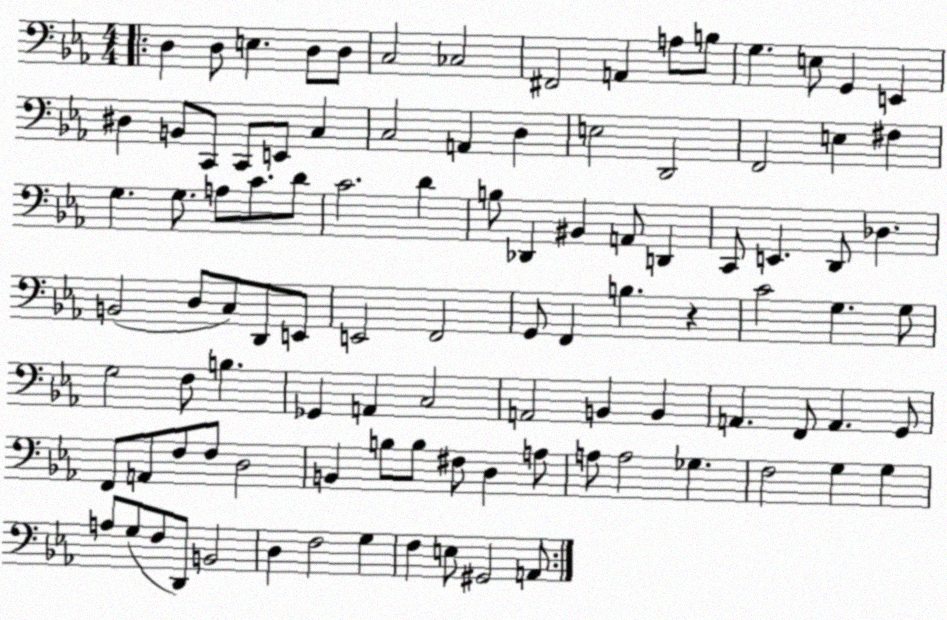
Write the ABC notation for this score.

X:1
T:
M:4/4
L:1/8
K:Eb clef=bass
|: D,2 D, =E,3 D, D, | C,4 _C,4 | ^F,,4 =A,,2 =A, =B, | G,3 =E, G,,2 =E,,2 |
^D,2 =B,, C,, C,, =E,, C,2 | C,4 =A,,2 D,2 | =E,4 D,,4 | F,,4 =E,2 ^F,2 |
G,3 G,3/2 =A, C3/2 D | C6 D2 | =B, _D,,2 ^B,,2 =A,, =D,,2 | C,, =E,,3 D,, _D,3 |
(=B,,4 D, C,) D,, =E,, | =E,,4 F,,4 | G,, F,,2 =B,3 z2 | C4 G,3 G, |
G,4 F, =B,3 | _G,,2 =A,,2 C,4 | =A,,4 =B,,2 =B,,2 | =A,,3 F,, =A,,3 G,, |
F,, =A,, F, F, D,4 | =B,,2 =B, =B, ^F, D,2 =A, | =A, =A,4 _G,3 | F,4 G,2 G,2 |
=A, (G, F, D,,) =B,,4 | D,2 F,4 G,2 | F,2 =E, ^G,,4 =A,, :|